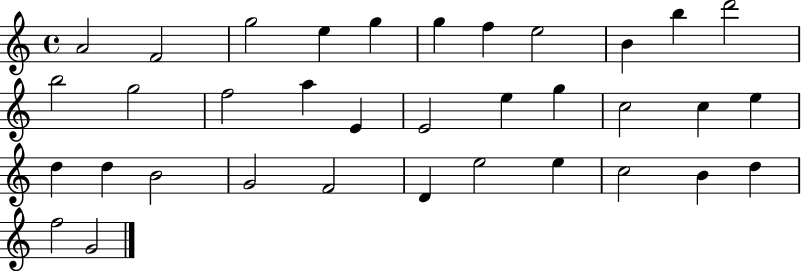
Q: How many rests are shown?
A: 0